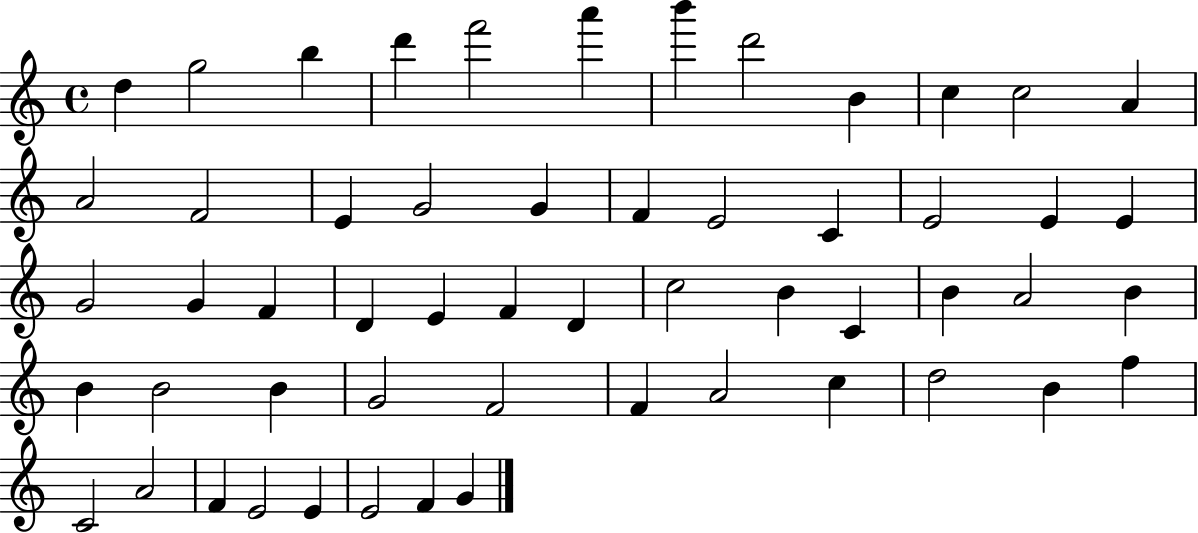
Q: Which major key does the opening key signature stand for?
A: C major